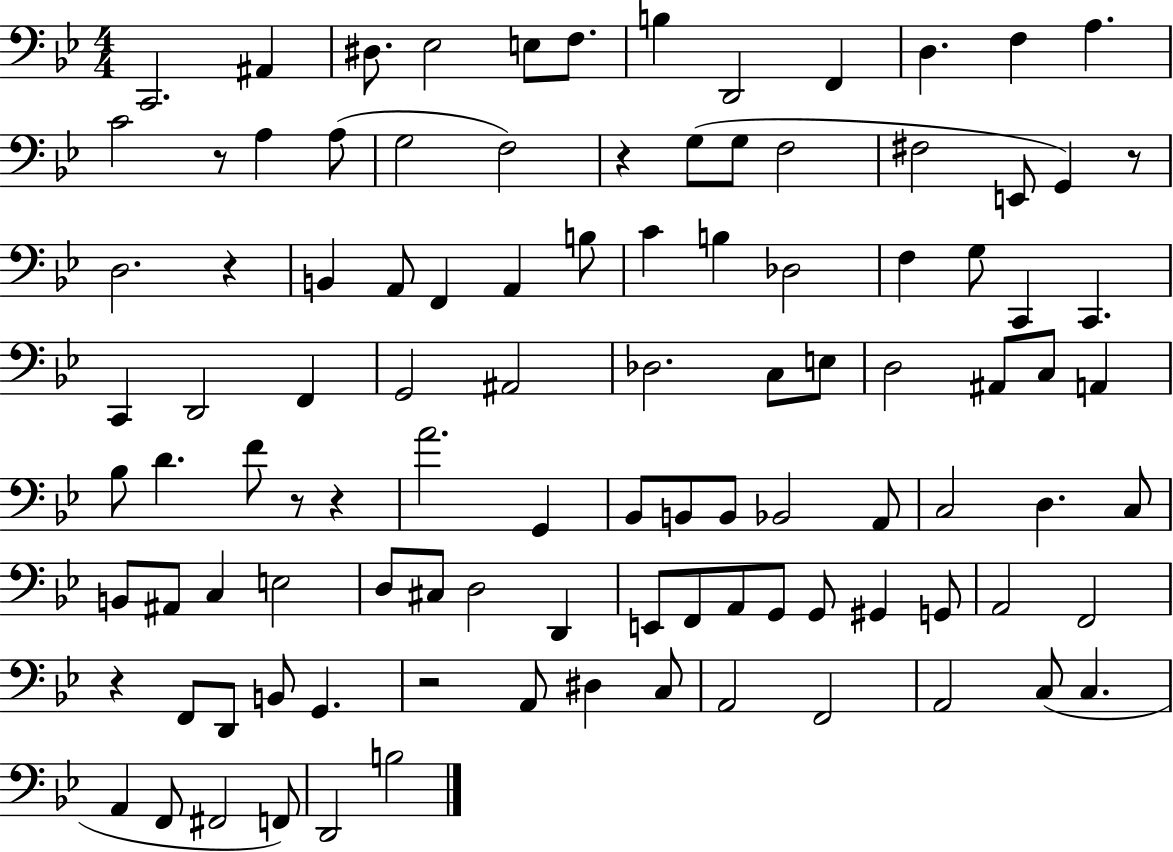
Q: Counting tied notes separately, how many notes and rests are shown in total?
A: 104